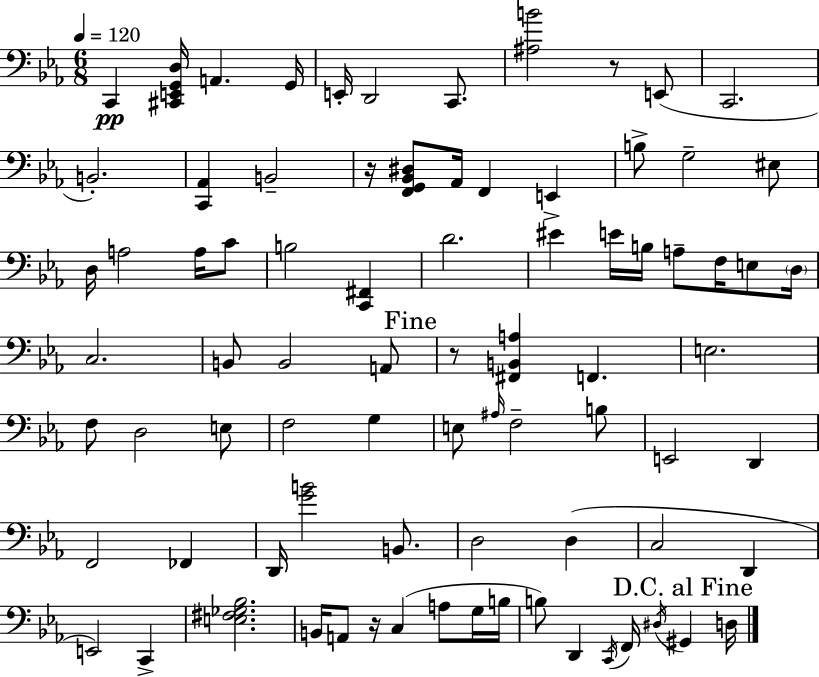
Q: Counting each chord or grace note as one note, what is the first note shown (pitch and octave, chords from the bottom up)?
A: C2